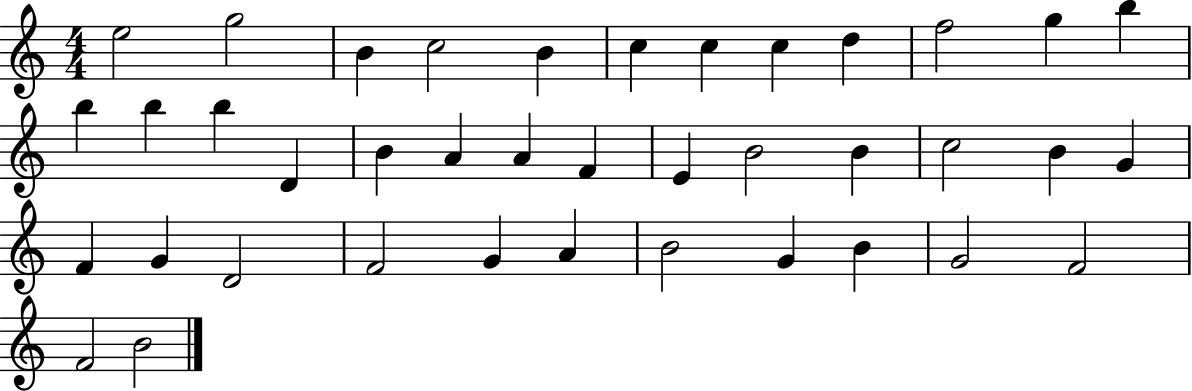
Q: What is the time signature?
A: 4/4